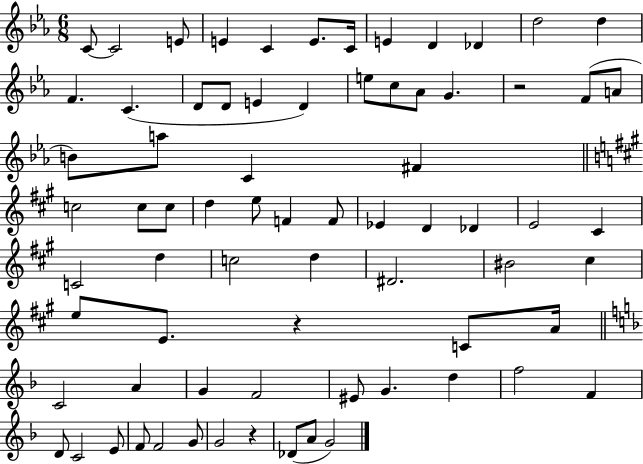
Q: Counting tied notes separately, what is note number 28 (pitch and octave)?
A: F#4